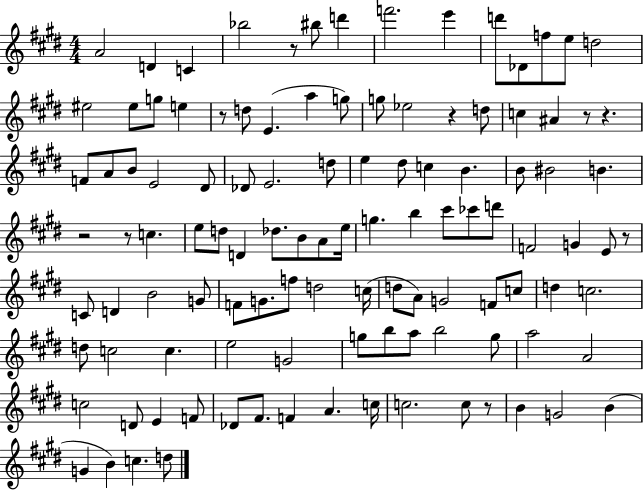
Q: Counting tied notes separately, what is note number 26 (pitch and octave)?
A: A#4